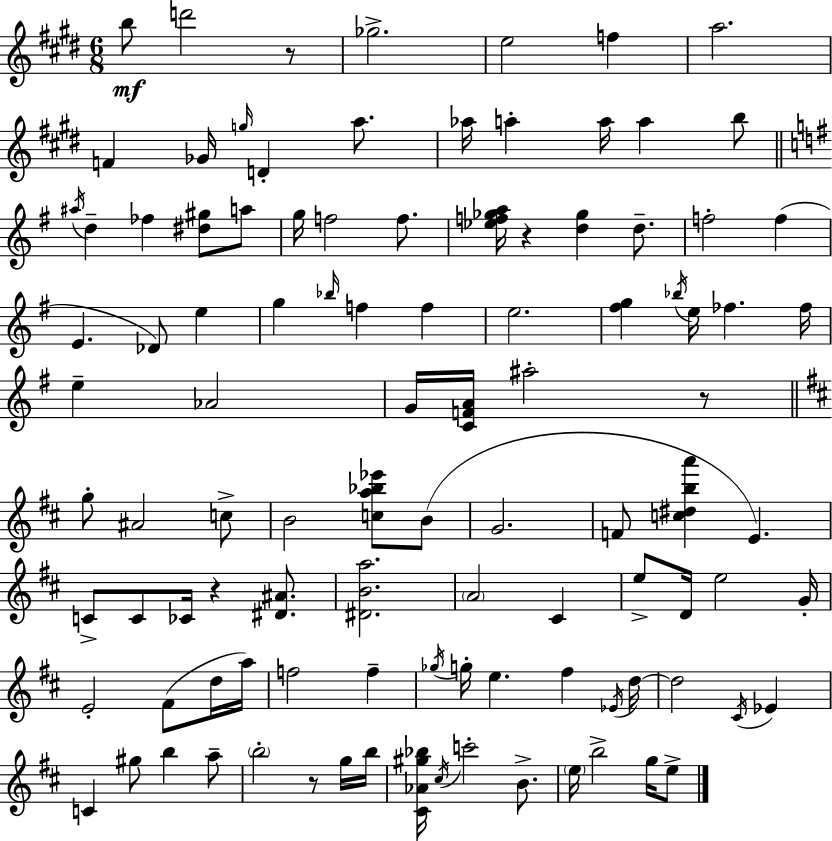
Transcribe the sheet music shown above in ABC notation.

X:1
T:
M:6/8
L:1/8
K:E
!mf!b =d'4 z | !accent!_g6 | e4 =f2 | a6 |
=F2 _G/2 {=g/2} .=D2 a3/2 | _a/2 .=a2 =a/2 =a2 b ||
K:G
{/^a/2} !tenuto!d2 _f2 [^d^g] =a | g/2 =f4 =f3/2 | [_e=f_ga]/2 z2 [d_g]2 !tenuto!d3/2 | .=f4 (=f2 |
E3 _D) e2 | g2 {_b/2} =f2 =f2 | e6 | [fg]2 {/_b/2} e/2 _f3 _f/2 |
!tenuto!e2 _A4 | G/2 [C=FA]/2 .^a4 z ||
K:Bm
.g ^A4 !accent!=c | B4 [=ca_b_e'] (=B | G6 | =F [=c^dba']2 E3) |
!accent!=C =C _C/2 z2 [^D^A]3/2 | [^DBa]6 | A4 C2 | !accent!e D/2 e4 .G/2 |
.E4 (F d/2 a/2) | =f4 !tenuto!=f2 | {/_g/2} .=g/2 e3 f2 {/_E/2} d/2- | d4 {/C/2} _E2 |
=C2 ^g b2 !tenuto!a | .b4 z g/2 b/2 | [C_A^g_b]/2 {/c/2} .=c'4 !accent!=B3/2 | e/2 !accent!b4 g/2 !accent!e |]